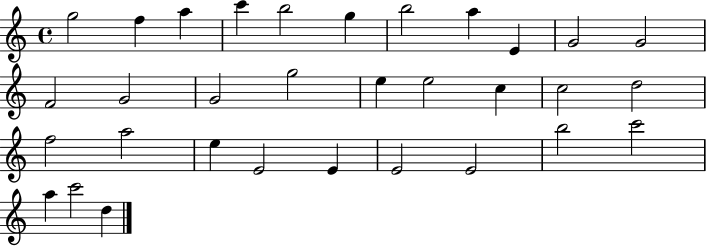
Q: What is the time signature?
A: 4/4